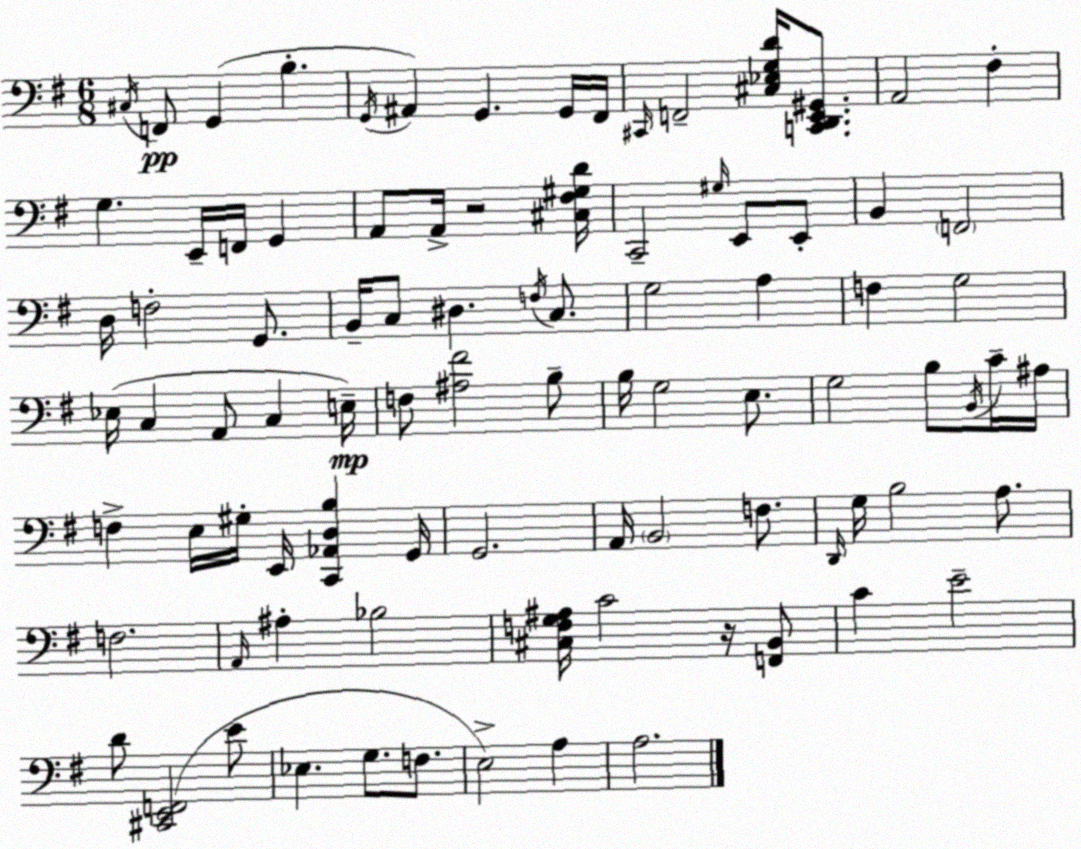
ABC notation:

X:1
T:
M:6/8
L:1/8
K:G clef=bass
{/^C,/2} !pp!=F,, (G,,2 .B,3 | {/G,,/2} ^A,,2) G,,3 G,,/2 F,,/2 | {^C,,/2} !tenuto!=F,,4 [^C,_E,G,D]/2 [=C,,D,,=E,,^G,,]3/2 | A,,4 .F,2 |
G,3 !tenuto!E,,/2 =F,,/2 G,,2 | A,, !accent!A,,/2 z4 [^C,F,^G,D]/2 | !tenuto!C,,4 {^G,/2} E,, .E,, | B,,2 =F,,4 |
D,/2 .=F,4 G,,3/2 | !tenuto!B,,/2 C, ^D,3 {/=F,/2} C,3/2 | G,4 A,2 | =F,2 G,4 |
(_E,/2 C,2 A,, C,2 !mp!!tenuto!=E,/2) | =F, [^A,^F]4 !tenuto!B, | B,/2 G,4 E,3/2 | G,4 B, {/B,,/2} !tenuto!C/2 ^A,/2 |
!accent!=F,2 E,/2 .^G,/2 E,,/2 [C,,_A,,D,B,]2 =G,,/2 | G,,6 | A,,/2 B,,4 =F,3/2 | {D,,/2} G,/2 B,4 A,3/2 |
=F,6 | {A,,/2} .^A,2 _B,4 | [^C,=F,G,^A,]/2 =C4 z/2 [=F,,B,,] | C2 !tenuto!E4 |
D ([^C,,E,,=F,,]4 E | _E,3 G,3/2 =F,3/2 | !accent!E,4) A,2 | A,6 |]